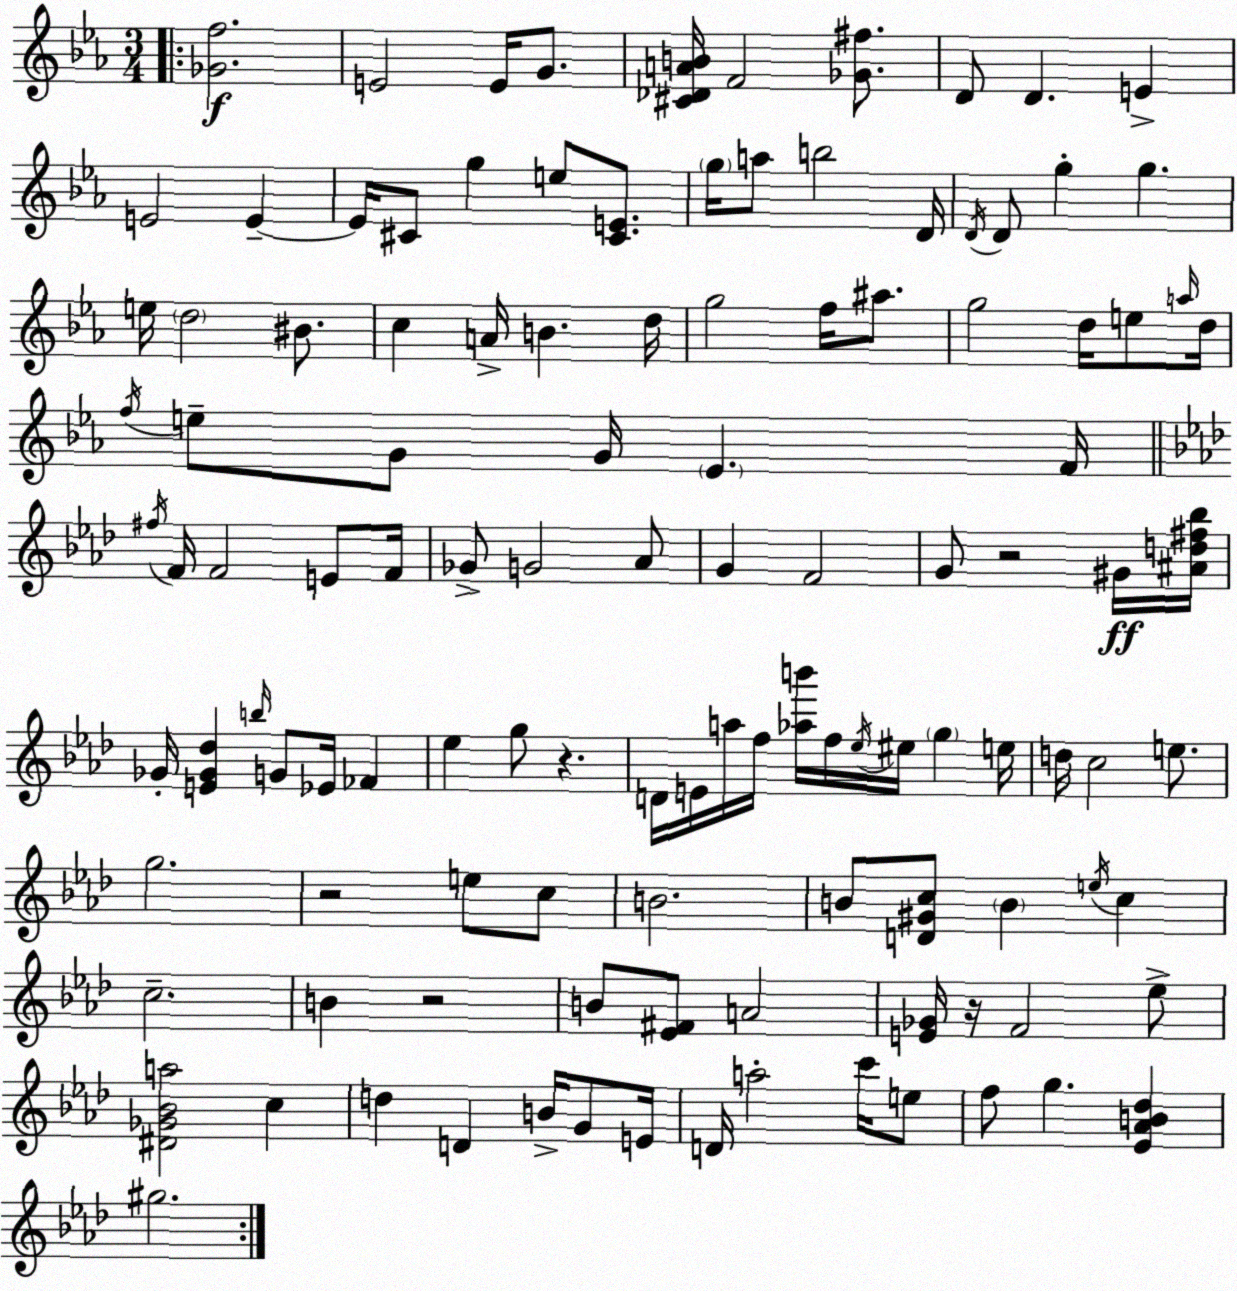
X:1
T:
M:3/4
L:1/8
K:Eb
|: !f![_Gf]6 | =E4 =E/2 G3/2 | [^C_D=A=B]/2 F4 [_G^f]3/2 | D D3 !accent!=E2 |
=E4 !tenuto!=E2- | =E/2 ^C g2 =e [^C=E]3/2 | g/2 =a =b4 D/2 | {/D/2} D .g2 g3 |
=e/2 d4 ^B3/2 | c2 !accent!=A/2 =B3 d/2 | g4 f/2 ^a3/2 | g4 d/2 =e {=a/2} d/2 |
{/f/2} !tenuto!=e G G/2 _E3 F/2 ||
K:Fm
{/^f/2} =F/2 =F4 =E =F/2 | !accent!_G =G4 A | G2 F4 | G z4 !ff!^G/2 [^A=d^fb]/2 |
._G/2 [=E_Gd]2 {=b/2} =G _E/2 _F2 | e2 g z3 | =D/2 =E/2 =a/2 f/2 [_a=b']/2 f/2 {/_e/2} ^e/2 g2 =e/2 | =d/2 c4 =e3/2 |
g6 | z4 =e c | =B6 | =B [=D^Gc] =B2 {/=e/2} c2 |
!tenuto!c6 | =B2 z4 | =B [E^F] =A4 | [=E_G]/2 z/2 F4 !accent!_e |
[^D_GB=a]4 c2 | =d2 =D2 !accent!=B/2 G =E/2 | =D/2 .=a4 c'/2 =e | f g3 [EA=Bd]2 |
^g6 :|